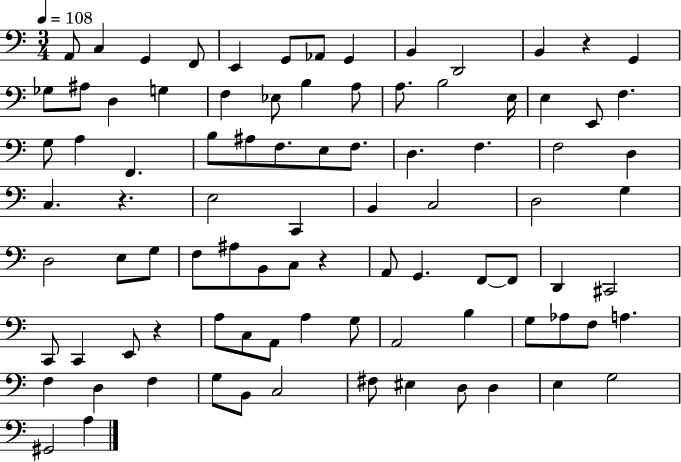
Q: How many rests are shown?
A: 4